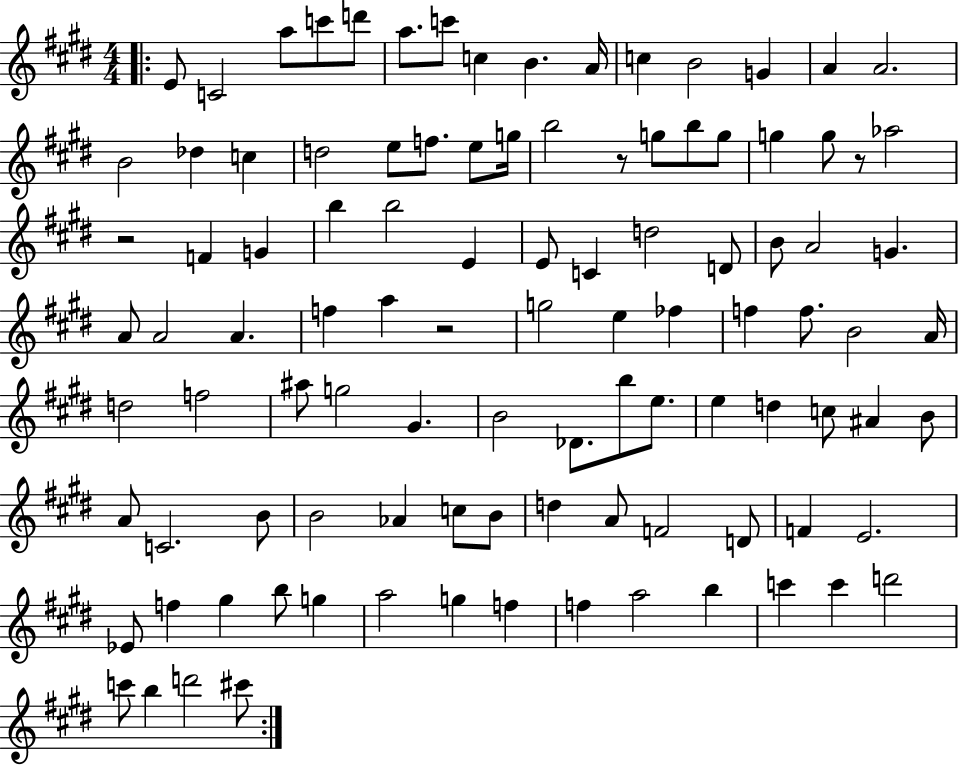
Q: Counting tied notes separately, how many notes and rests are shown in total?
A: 103